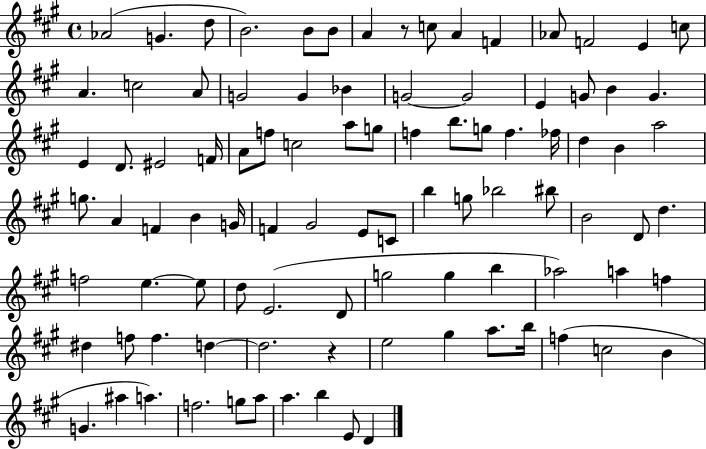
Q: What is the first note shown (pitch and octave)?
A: Ab4